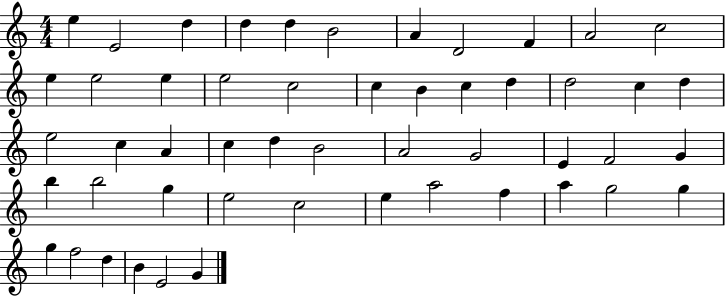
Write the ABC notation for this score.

X:1
T:
M:4/4
L:1/8
K:C
e2 E4 d2 | d2 d2 B4 | A2 D4 F2 | A4 c4 |
e2 e4 e2 | e4 c4 | c2 B2 c2 d2 | d4 c2 d2 |
e4 c2 A2 | c2 d2 B4 | A4 G4 | E2 F4 G2 |
b2 b4 g2 | e4 c4 | e2 a4 f2 | a2 g4 g2 |
g2 f4 d2 | B2 E4 G2 |]